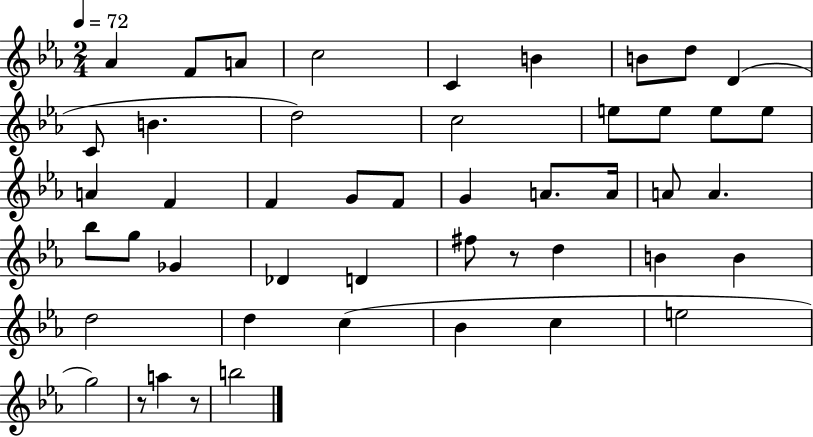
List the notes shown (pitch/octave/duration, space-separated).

Ab4/q F4/e A4/e C5/h C4/q B4/q B4/e D5/e D4/q C4/e B4/q. D5/h C5/h E5/e E5/e E5/e E5/e A4/q F4/q F4/q G4/e F4/e G4/q A4/e. A4/s A4/e A4/q. Bb5/e G5/e Gb4/q Db4/q D4/q F#5/e R/e D5/q B4/q B4/q D5/h D5/q C5/q Bb4/q C5/q E5/h G5/h R/e A5/q R/e B5/h